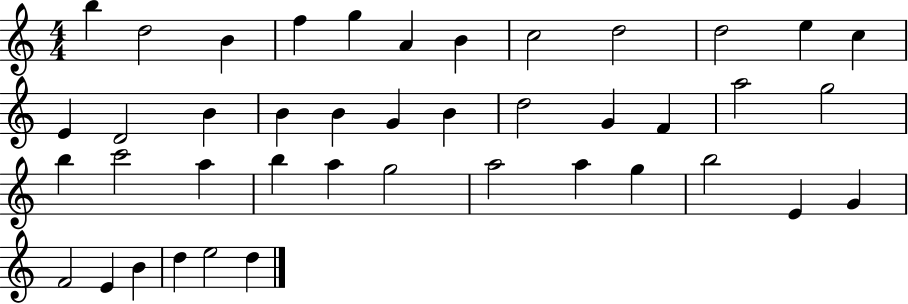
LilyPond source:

{
  \clef treble
  \numericTimeSignature
  \time 4/4
  \key c \major
  b''4 d''2 b'4 | f''4 g''4 a'4 b'4 | c''2 d''2 | d''2 e''4 c''4 | \break e'4 d'2 b'4 | b'4 b'4 g'4 b'4 | d''2 g'4 f'4 | a''2 g''2 | \break b''4 c'''2 a''4 | b''4 a''4 g''2 | a''2 a''4 g''4 | b''2 e'4 g'4 | \break f'2 e'4 b'4 | d''4 e''2 d''4 | \bar "|."
}